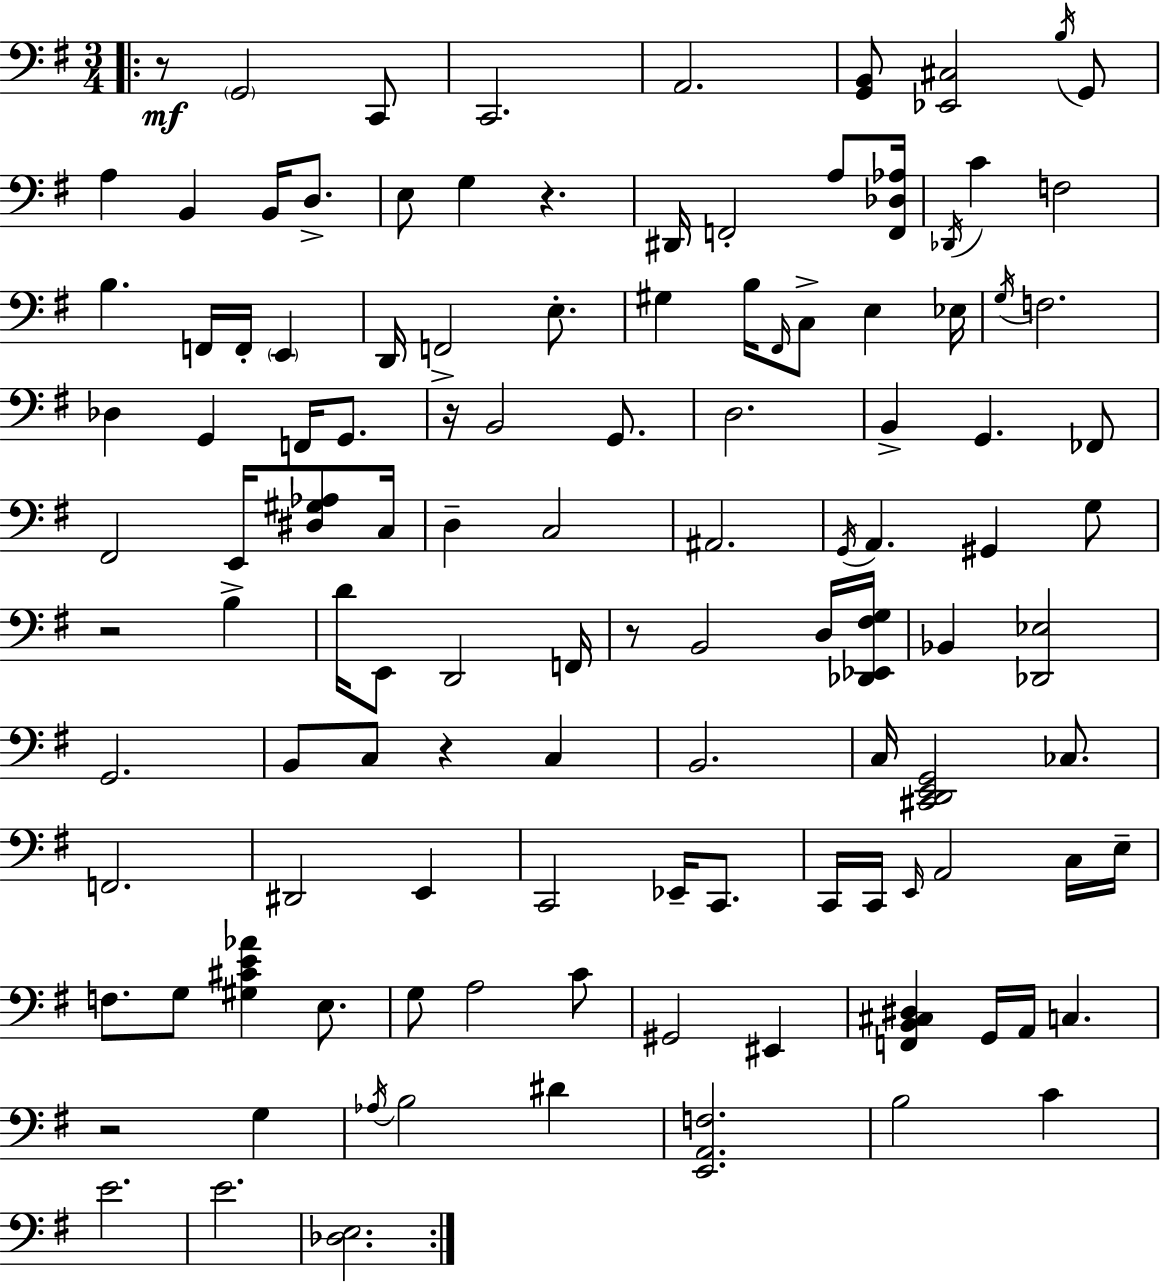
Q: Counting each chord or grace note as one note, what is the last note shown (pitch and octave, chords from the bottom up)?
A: [Db3,E3]